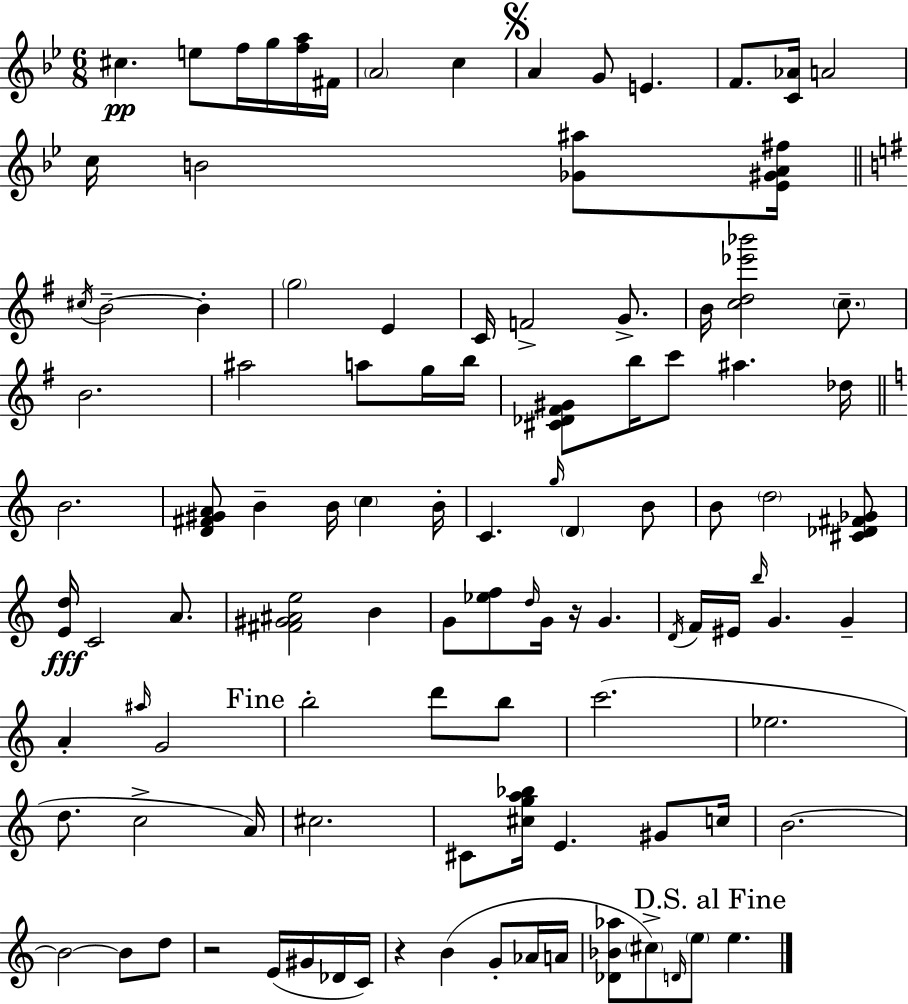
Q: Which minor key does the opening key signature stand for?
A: G minor